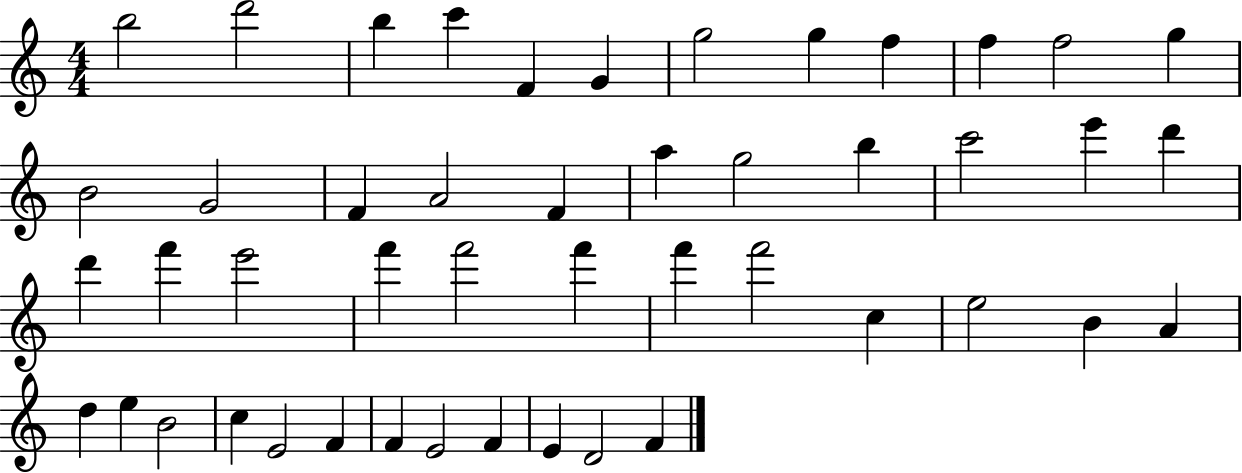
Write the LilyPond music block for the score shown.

{
  \clef treble
  \numericTimeSignature
  \time 4/4
  \key c \major
  b''2 d'''2 | b''4 c'''4 f'4 g'4 | g''2 g''4 f''4 | f''4 f''2 g''4 | \break b'2 g'2 | f'4 a'2 f'4 | a''4 g''2 b''4 | c'''2 e'''4 d'''4 | \break d'''4 f'''4 e'''2 | f'''4 f'''2 f'''4 | f'''4 f'''2 c''4 | e''2 b'4 a'4 | \break d''4 e''4 b'2 | c''4 e'2 f'4 | f'4 e'2 f'4 | e'4 d'2 f'4 | \break \bar "|."
}